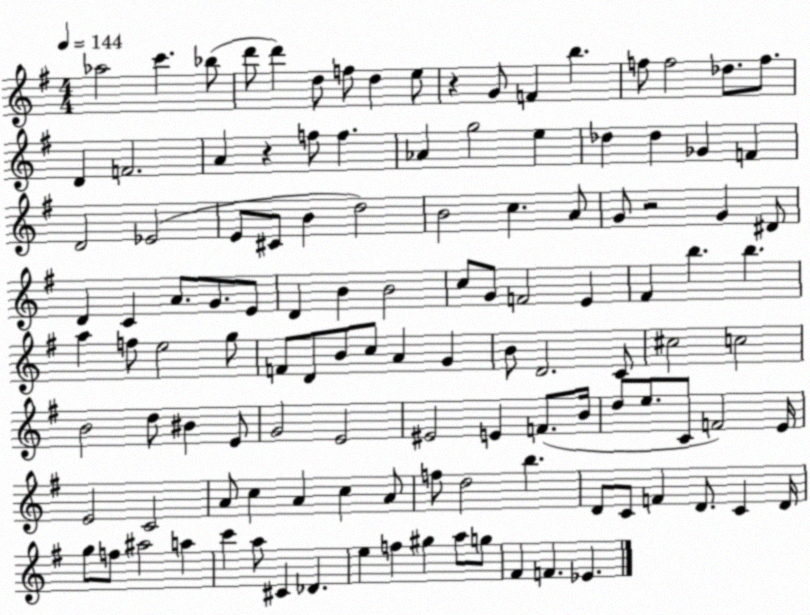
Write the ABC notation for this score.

X:1
T:
M:4/4
L:1/8
Q:1/4=144
K:G
_a4 c'3 (_b | d' d'2) d =f d2 e | z2 G =F2 b3 | =f =f4 _d3/2 =f3/2 |
D2 =F6 | A2 z2 =f =f3 | _A2 g4 e2 | _d2 _d2 _G2 =F2 |
D4 (_E4 | E ^C B2 d4) | B4 c3 A | G z4 G2 ^D |
D2 C2 A3/2 G3/2 E | D2 B2 B4 | c G =F4 E2 | F2 b3 b3 |
a2 =f e4 g | =F D B c A2 G2 | B D6 C | ^c4 =c4 |
B4 d ^B2 E | G4 E4 | ^E4 =E2 (=F3/2 B/2 | d e3/2 C =F4) E/2 |
E4 C4 | A c2 A2 c2 A | =f d4 b3 | D C =F2 D3/2 C2 D/2 |
g =f ^a4 =a2 | c'2 a ^C2 _D3 | e2 =f2 ^g2 a =g | F2 =F3 _E3 |]